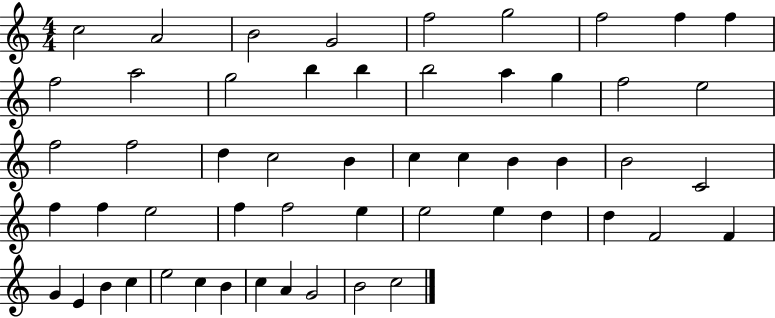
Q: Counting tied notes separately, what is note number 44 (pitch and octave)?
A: E4